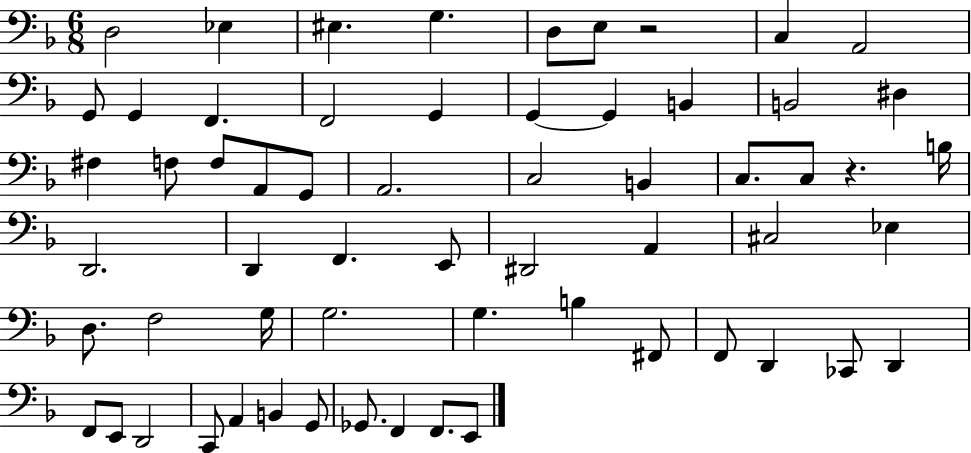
{
  \clef bass
  \numericTimeSignature
  \time 6/8
  \key f \major
  d2 ees4 | eis4. g4. | d8 e8 r2 | c4 a,2 | \break g,8 g,4 f,4. | f,2 g,4 | g,4~ g,4 b,4 | b,2 dis4 | \break fis4 f8 f8 a,8 g,8 | a,2. | c2 b,4 | c8. c8 r4. b16 | \break d,2. | d,4 f,4. e,8 | dis,2 a,4 | cis2 ees4 | \break d8. f2 g16 | g2. | g4. b4 fis,8 | f,8 d,4 ces,8 d,4 | \break f,8 e,8 d,2 | c,8 a,4 b,4 g,8 | ges,8. f,4 f,8. e,8 | \bar "|."
}